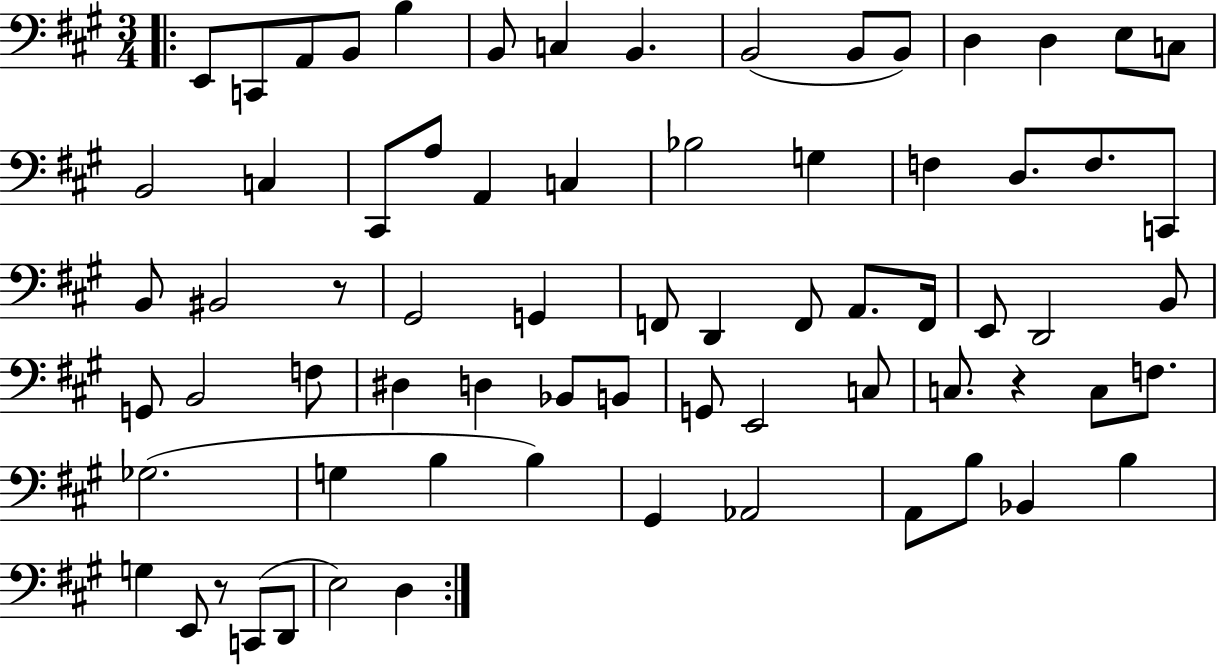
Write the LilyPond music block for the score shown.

{
  \clef bass
  \numericTimeSignature
  \time 3/4
  \key a \major
  \repeat volta 2 { \bar ".|:" e,8 c,8 a,8 b,8 b4 | b,8 c4 b,4. | b,2( b,8 b,8) | d4 d4 e8 c8 | \break b,2 c4 | cis,8 a8 a,4 c4 | bes2 g4 | f4 d8. f8. c,8 | \break b,8 bis,2 r8 | gis,2 g,4 | f,8 d,4 f,8 a,8. f,16 | e,8 d,2 b,8 | \break g,8 b,2 f8 | dis4 d4 bes,8 b,8 | g,8 e,2 c8 | c8. r4 c8 f8. | \break ges2.( | g4 b4 b4) | gis,4 aes,2 | a,8 b8 bes,4 b4 | \break g4 e,8 r8 c,8( d,8 | e2) d4 | }
}